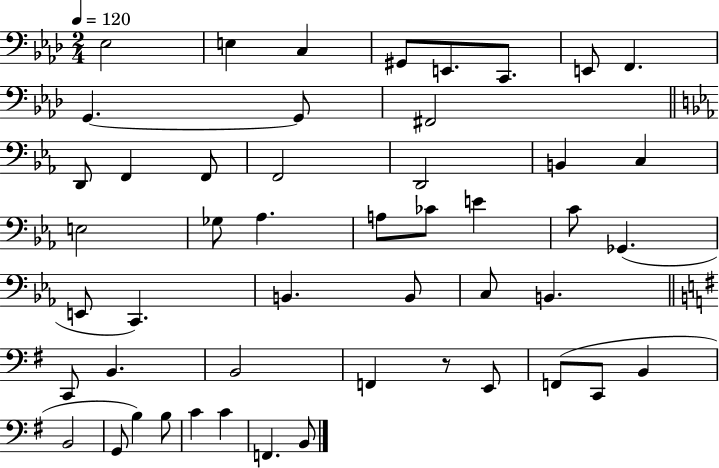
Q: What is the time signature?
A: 2/4